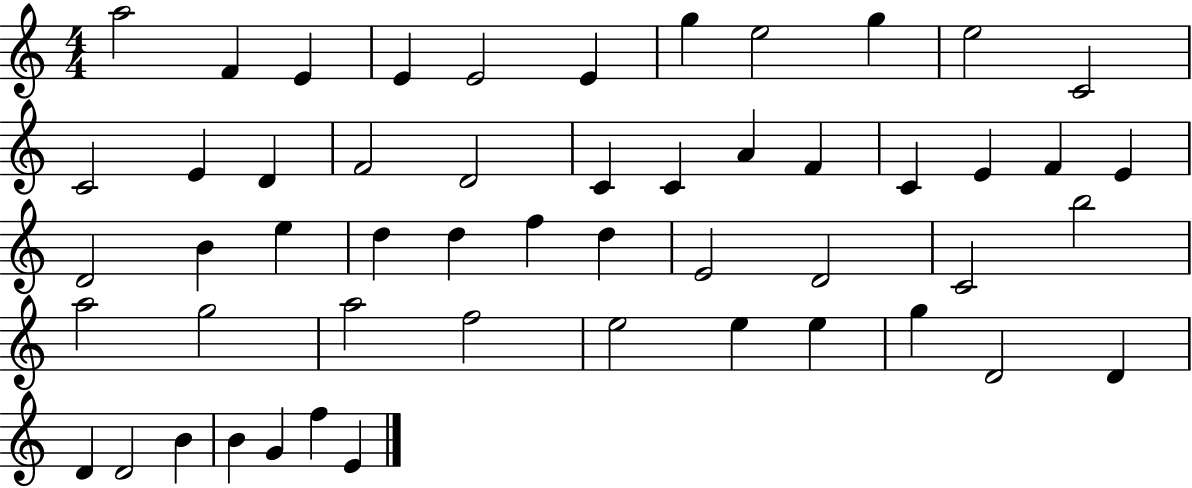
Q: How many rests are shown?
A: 0